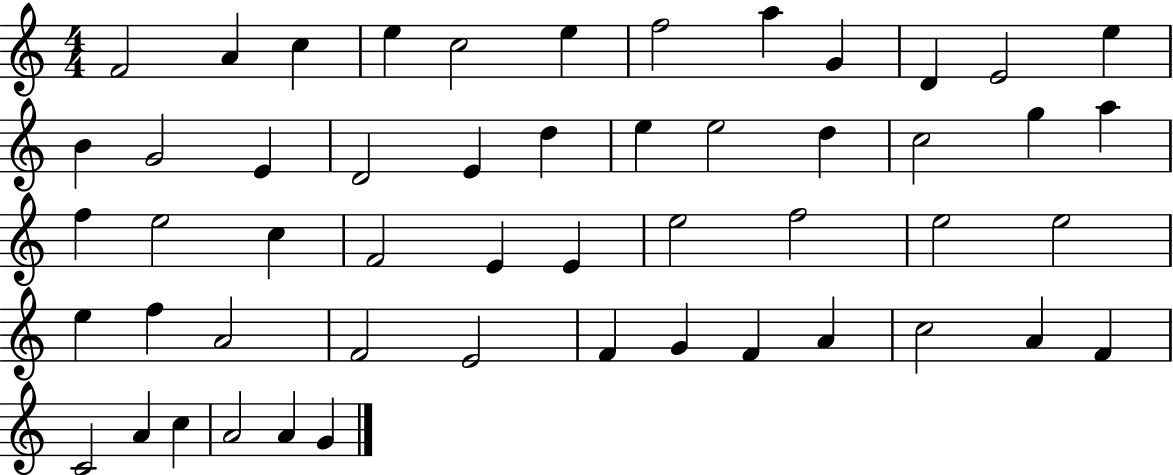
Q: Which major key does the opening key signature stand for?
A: C major